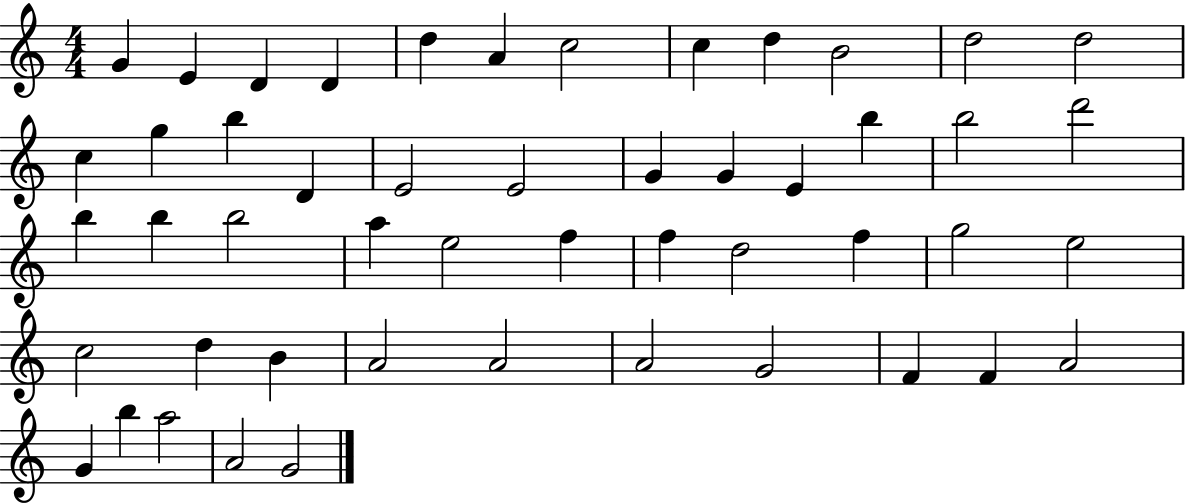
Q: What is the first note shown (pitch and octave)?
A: G4